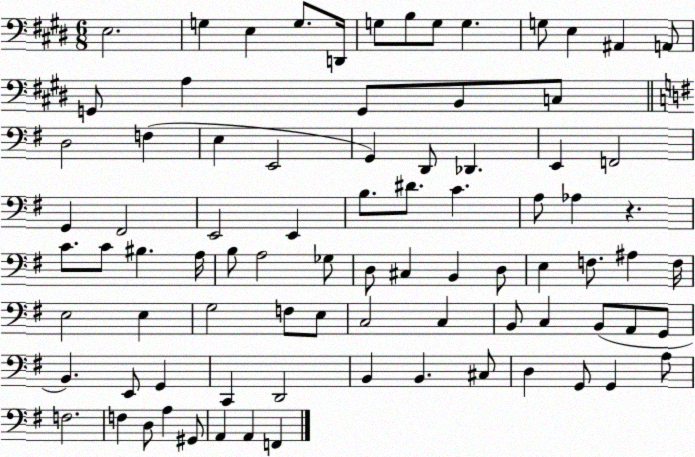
X:1
T:
M:6/8
L:1/8
K:E clef=bass
E,6 | =G,2 E,2 =G,3/2 =D,,/2 | =G, B, =G, =G,3 | =G, E,2 ^A,,2 =A,, |
=G,, A,2 =G,, B,, =C, ||
K:G clef=bass
D,4 (=F,2 | E,2 E,,4 | G,,2) D,, _D,,3 | E,,2 =F,,4 |
G,,2 F,,4 | E,,4 E,,2 | B,3/2 ^D3/2 C3 | A, _A,2 z3 |
C3/2 C ^B,3 A,/2 | B, A,4 _G, | D, ^C,2 B,,2 D, | E,2 =F,3/2 ^A,2 =F,/2 |
E,4 E,2 | G,4 =F, E, | C,4 C,2 | B,, C,2 (B,, A,, G,, |
B,,3) E,, G,,2 | C,,2 D,,4 | B,,2 B,,3 ^C, | D,2 G,, G,,2 A, |
=F,6 | =F,2 D, A,2 ^G,, | A,,2 A,,2 =F,,2 |]